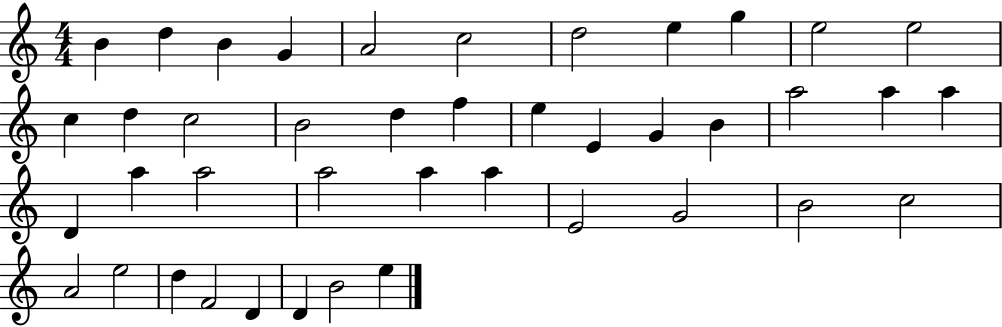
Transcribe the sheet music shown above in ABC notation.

X:1
T:
M:4/4
L:1/8
K:C
B2 d2 B2 G2 | A4 c4 | d4 e2 g2 | e4 e4 |
c2 d2 c4 | B4 d2 f2 | e2 E2 G2 B2 | a4 a2 a2 |
D2 a2 a4 | a4 a2 a2 | E4 G4 | B4 c4 |
A4 e4 | d2 F4 D2 | D2 B4 e2 |]